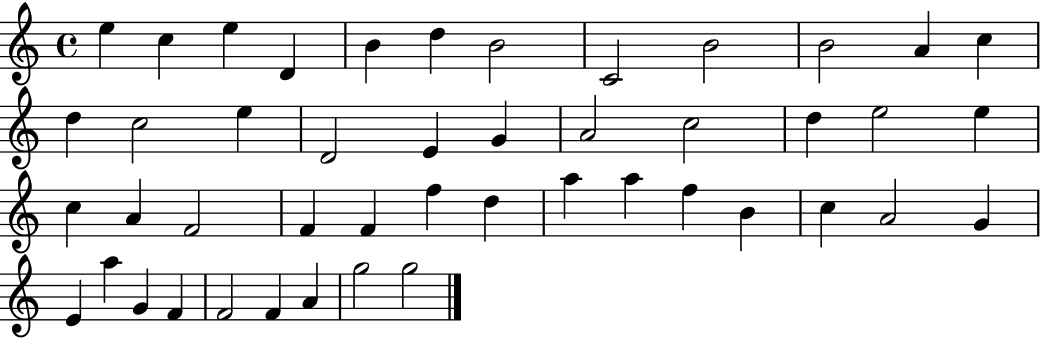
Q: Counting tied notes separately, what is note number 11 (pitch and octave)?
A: A4